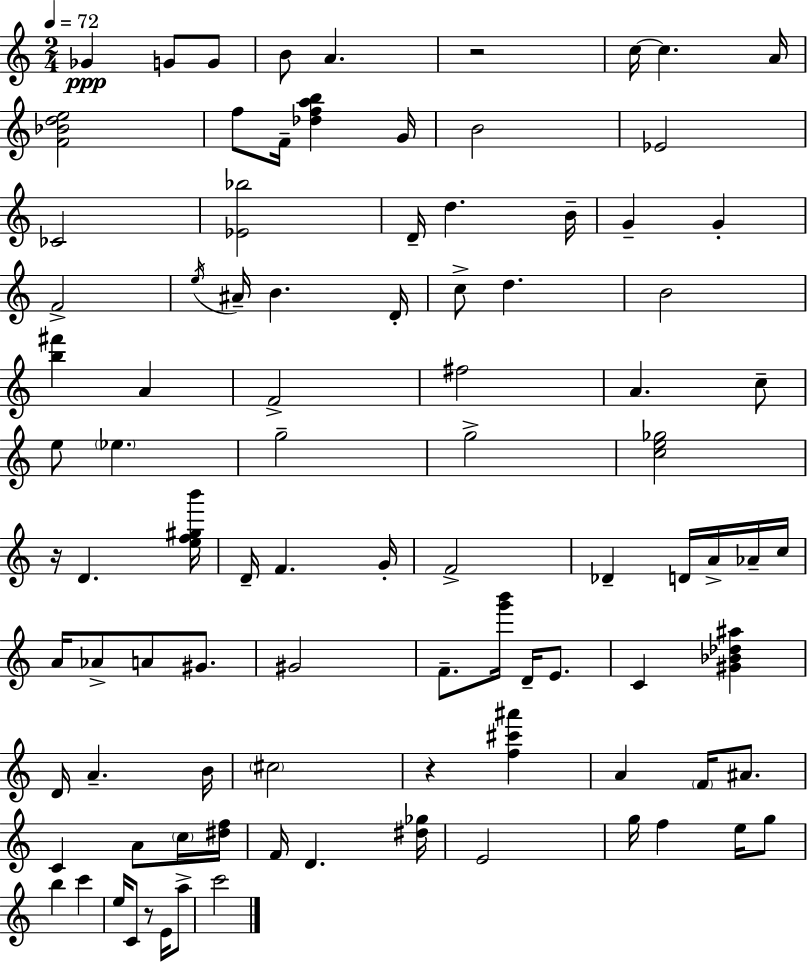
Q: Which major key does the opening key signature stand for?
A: C major